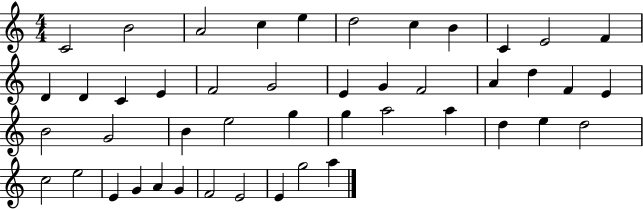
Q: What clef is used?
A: treble